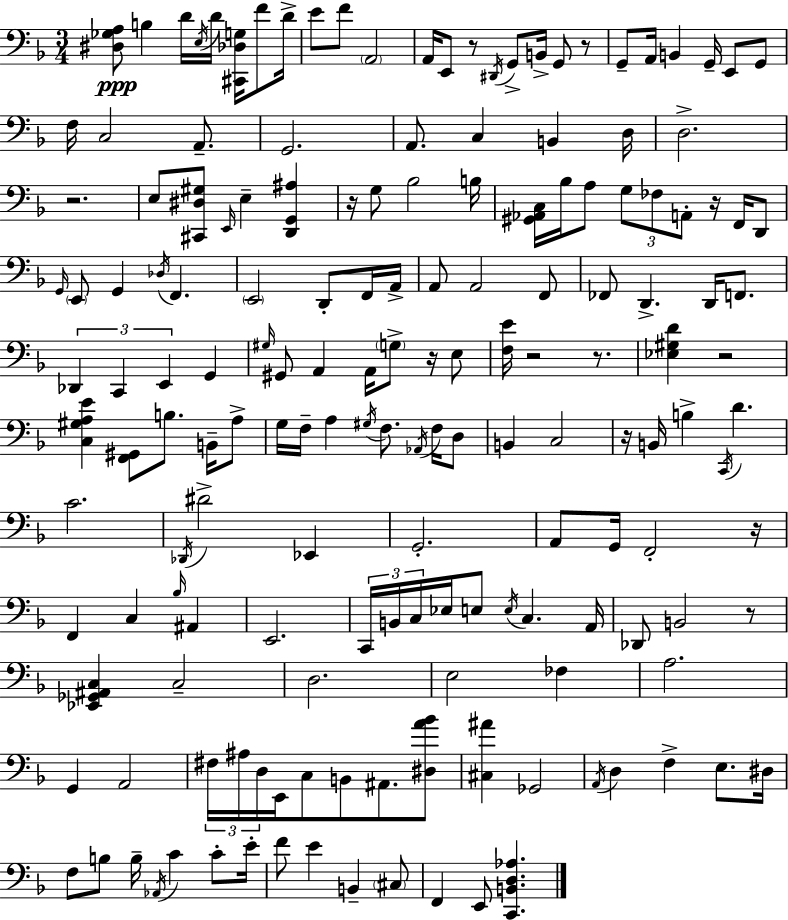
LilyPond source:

{
  \clef bass
  \numericTimeSignature
  \time 3/4
  \key d \minor
  <dis ges a>8\ppp b4 d'16 \acciaccatura { e16 } d'16 <cis, des g>16 f'8 d'16-> | e'8 f'8 \parenthesize a,2 | a,16 e,8 r8 \acciaccatura { dis,16 } g,8-> b,16-> g,8 r8 | g,8-- a,16 b,4 g,16-- e,8 g,8 | \break f16 c2 a,8.-- | g,2. | a,8. c4 b,4 d16 | d2.-> | \break r2. | e8 <cis, dis gis>8 \grace { e,16 } e4-- <d, g, ais>4 | r16 g8 bes2 b16 | <gis, aes, c>16 bes16 a8 \tuplet 3/2 { g8 fes8 a,8-. } r16 f,16 d,8 | \break \grace { g,16 } \parenthesize e,8 g,4 \acciaccatura { des16 } f,4. | \parenthesize e,2 d,8-. f,16 a,16-> | a,8 a,2 f,8 | fes,8 d,4.-> d,16 f,8. | \break \tuplet 3/2 { des,4 c,4 e,4 } g,4 | \grace { gis16 } gis,8 a,4 a,16 \parenthesize g8-> r16 e8 | <f e'>16 r2 r8. | <ees gis d'>4 r2 | \break <c gis a e'>4 <f, gis,>8 b8. b,16-- a8-> | g16 f16-- a4 \acciaccatura { gis16 } f8. \acciaccatura { aes,16 } f16 d8 | b,4 c2 | r16 b,16 b4-> \acciaccatura { c,16 } d'4. | \break c'2. | \acciaccatura { des,16 } dis'2-> ees,4 | g,2.-. | a,8 g,16 f,2-. r16 | \break f,4 c4 \grace { bes16 } ais,4 | e,2. | \tuplet 3/2 { c,16 b,16 c16 } ees16 e8 \acciaccatura { e16 } c4. a,16 | des,8 b,2 r8 | \break <ees, ges, ais, c>4 c2-- | d2. | e2 fes4 | a2. | \break g,4 a,2 | \tuplet 3/2 { fis16 ais16 d16 } e,16 c8 b,8 ais,8. <dis a' bes'>8 | <cis ais'>4 ges,2 | \acciaccatura { a,16 } d4 f4-> e8. dis16 | \break f8 b8 b16-- \acciaccatura { aes,16 } c'4 c'8-. e'16-. | f'8 e'4 b,4-- \parenthesize cis8 | f,4 e,8 <c, b, d aes>4. | \bar "|."
}